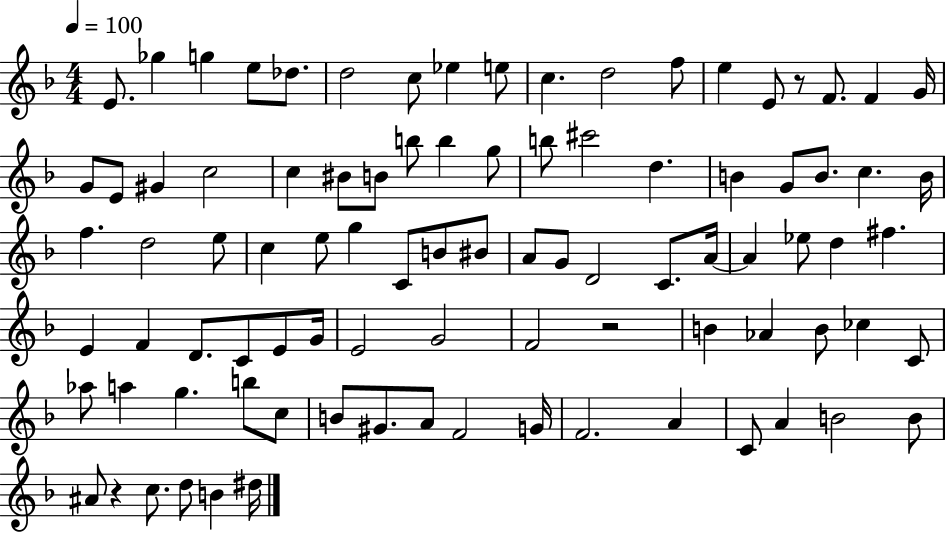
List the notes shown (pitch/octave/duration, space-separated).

E4/e. Gb5/q G5/q E5/e Db5/e. D5/h C5/e Eb5/q E5/e C5/q. D5/h F5/e E5/q E4/e R/e F4/e. F4/q G4/s G4/e E4/e G#4/q C5/h C5/q B#4/e B4/e B5/e B5/q G5/e B5/e C#6/h D5/q. B4/q G4/e B4/e. C5/q. B4/s F5/q. D5/h E5/e C5/q E5/e G5/q C4/e B4/e B#4/e A4/e G4/e D4/h C4/e. A4/s A4/q Eb5/e D5/q F#5/q. E4/q F4/q D4/e. C4/e E4/e G4/s E4/h G4/h F4/h R/h B4/q Ab4/q B4/e Cb5/q C4/e Ab5/e A5/q G5/q. B5/e C5/e B4/e G#4/e. A4/e F4/h G4/s F4/h. A4/q C4/e A4/q B4/h B4/e A#4/e R/q C5/e. D5/e B4/q D#5/s